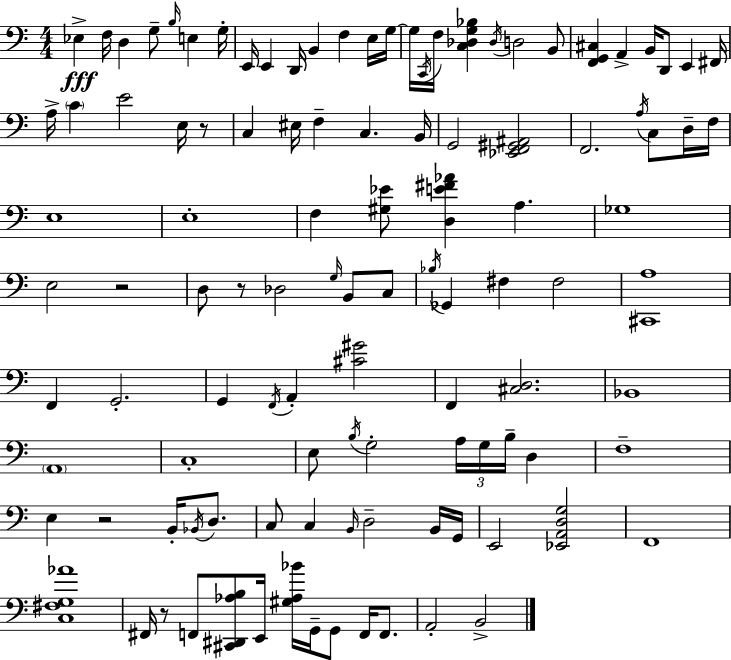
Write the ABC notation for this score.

X:1
T:
M:4/4
L:1/8
K:Am clef=bass
!fff!!accent!_E,2 F,/2 D,2 !tenuto!G, {B,/2} =E,2 .G,/2 | E,,/2 E,,2 D,,/2 B,,2 F,2 E,/2 G,/2- | G,/2 {/C,,/2} F,/2 [C,_D,G,_B,]2 {/_D,/2} =D,4 =B,, | [F,,G,,^C,]2 !accent!A,,2 B,,/2 D,, E,,2 ^F,,/2 |
!accent!A,/2 C2 E4 E,/2 z | C,2 ^E,/2 !tenuto!F,2 C,3 B,,/2 | G,,4 [_E,,F,,^G,,^A,,]4 | F,,6 {/A,/2} C, !tenuto!D,/2 F,/2 |
E,8 | .E,8 | F,2 [^G,_E] [D,=E^F_A]2 =A,3 | _G,8 |
E,4 z4 | D, z _D,4 {G,/2} B,, C, | {/_B,/2} _G,,2 ^F,2 ^F,4 | [^C,,A,]8 |
F,,2 .G,,6 | G,,2 {/F,,/2} .A,,2 [^C^G]4 | F,,2 [^C,D,]6 | _B,,8 |
A,,8 | .C,8 | E, {/B,/2} .G,4 (3A,/2 G,/2 !tenuto!B,/2 D,2 | !tenuto!F,8 |
E,2 z4 .B,,/2 {/_B,,/2} D,3/2 | C, C,2 {B,,/2} !tenuto!D,4 B,,/2 G,,/2 | E,,4 [_E,,A,,D,G,]4 | F,,8 |
[C,^F,G,_A]8 | ^F,,/2 z =F,, [^C,,^D,,_A,B,] E,,/2 [^G,_A,_B]/2 !tenuto!=G,,/2 =G,, =F,,/2 =F,,3/2 | .A,,4 !accent!B,,4 |]